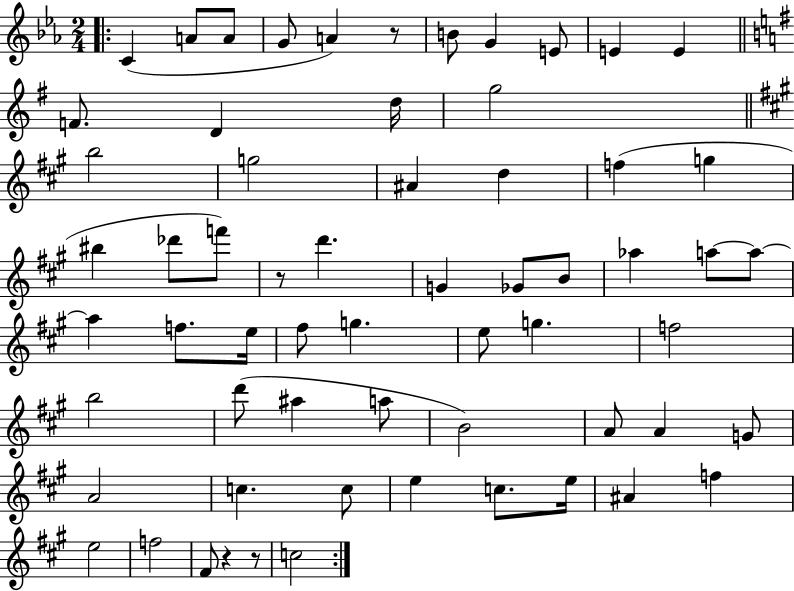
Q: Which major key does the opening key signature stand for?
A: Eb major